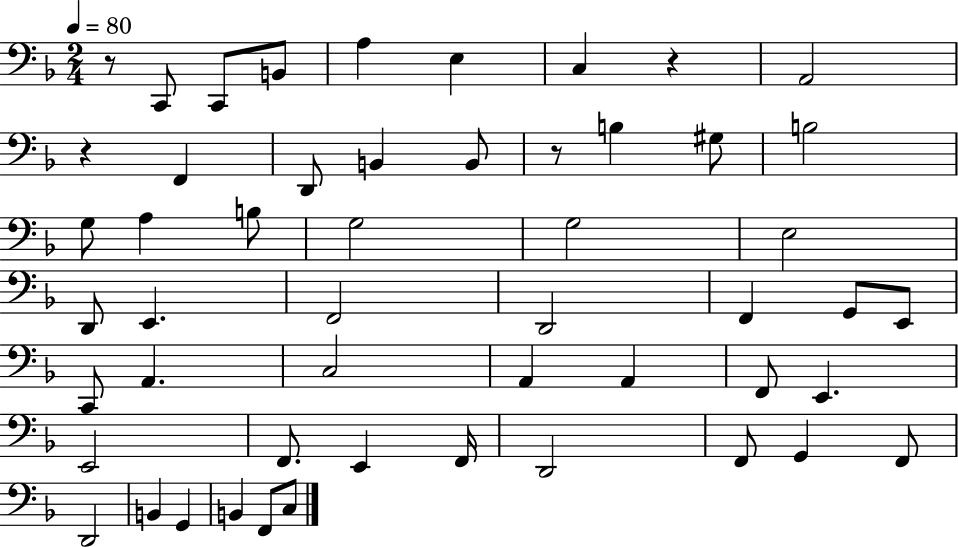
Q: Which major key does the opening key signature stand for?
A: F major